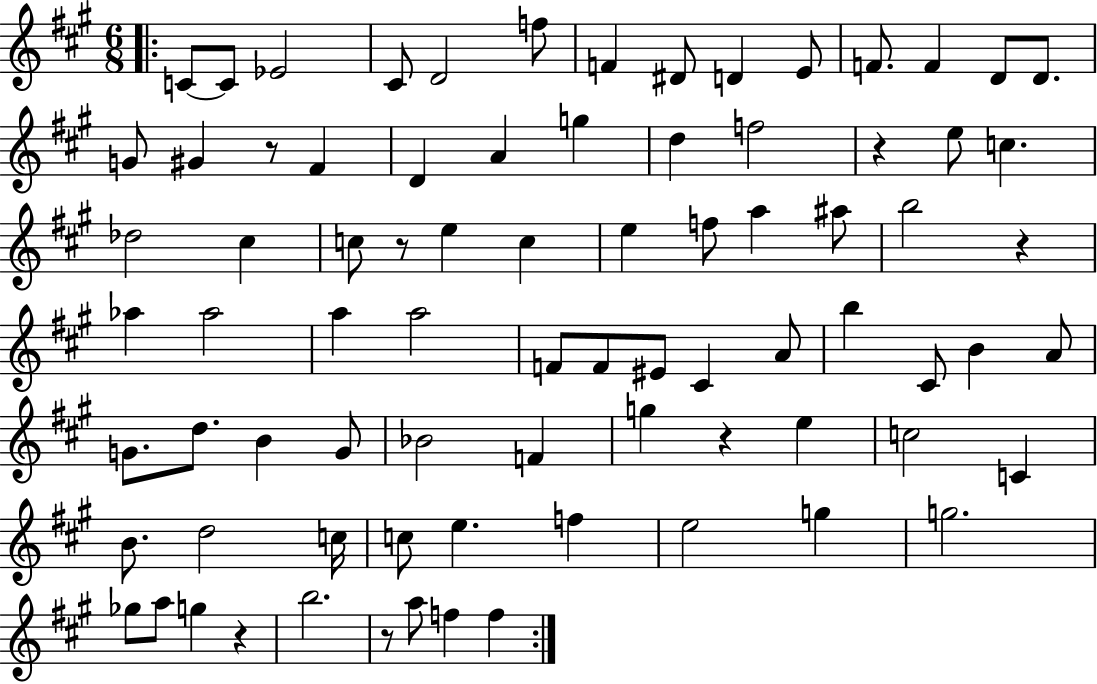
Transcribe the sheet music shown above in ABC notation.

X:1
T:
M:6/8
L:1/8
K:A
|: =C- =C _E4 | C D4 =f | =F2 ^D =D2 E | =F3/2 =F2 D D3/2 |
=G ^G2 z F2 | D2 A2 =g2 | d2 =f4 | z2 e =c3 |
_d4 c2 | =c z e2 =c2 | e2 =f a2 ^a | b4 z2 |
_a2 _a4 | a2 a4 | =F =F ^E C2 A | b2 C B2 A |
=G3/2 d3/2 B2 =G | _B4 =F2 | =g2 z2 e2 | =c4 =C2 |
B3/2 d4 =c/2 | =c e3 =f2 | e4 =g2 | =g6 |
_g a =g2 z2 | b6 | z a =f2 =f2 :|